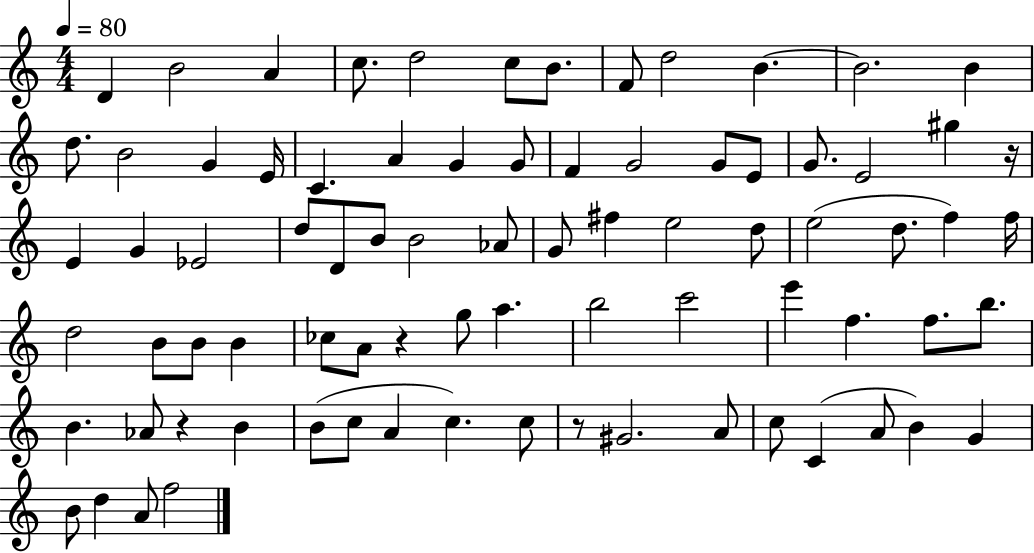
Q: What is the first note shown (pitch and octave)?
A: D4